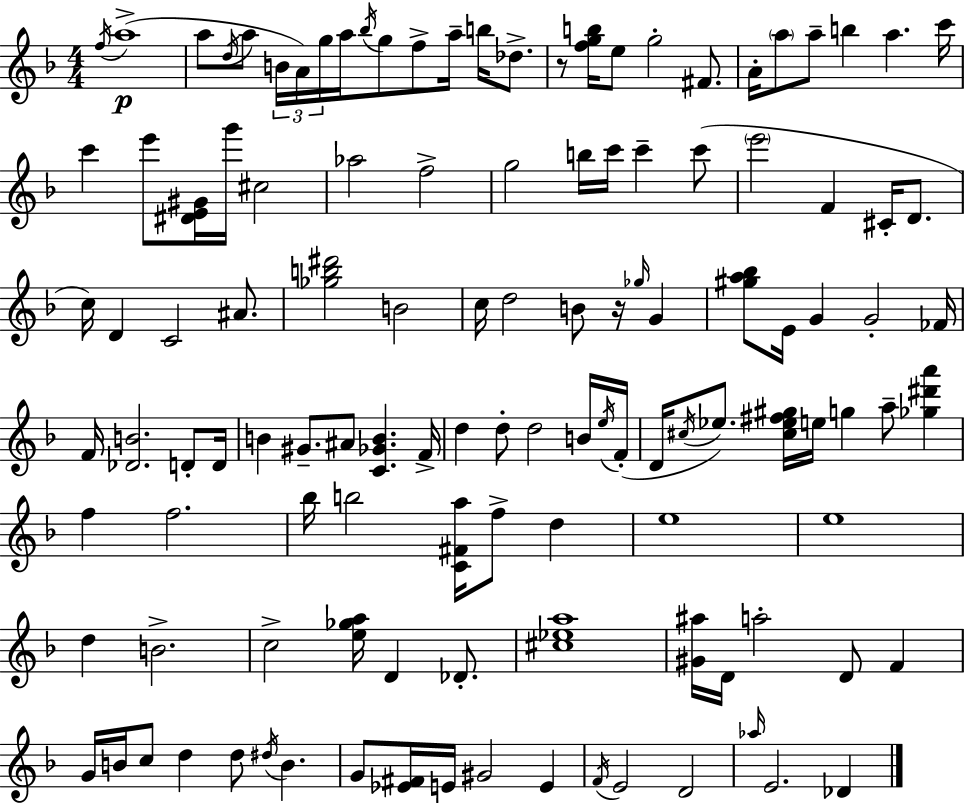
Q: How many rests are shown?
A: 2